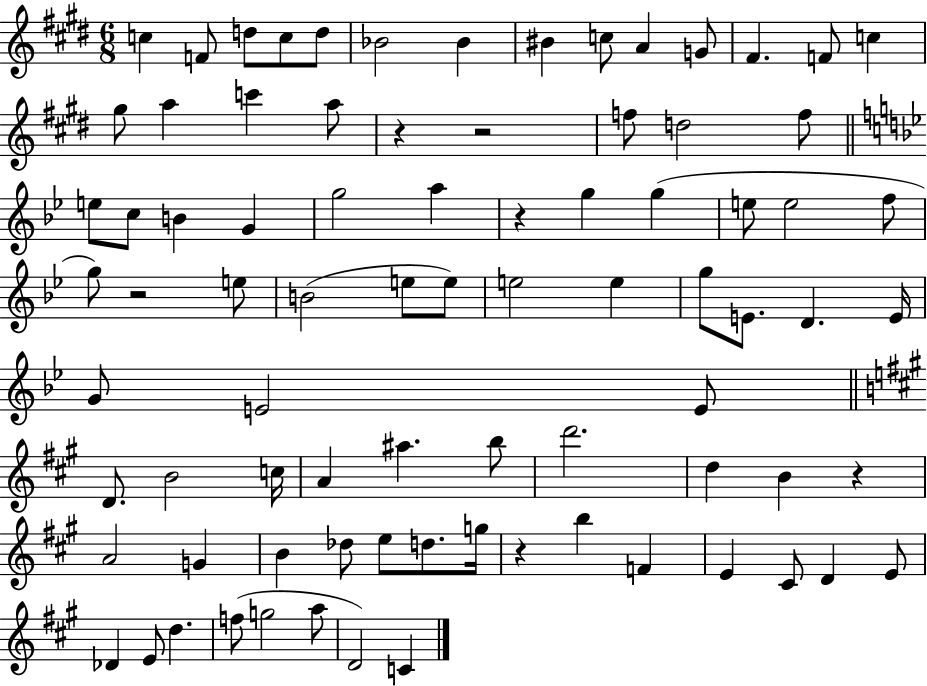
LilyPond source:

{
  \clef treble
  \numericTimeSignature
  \time 6/8
  \key e \major
  c''4 f'8 d''8 c''8 d''8 | bes'2 bes'4 | bis'4 c''8 a'4 g'8 | fis'4. f'8 c''4 | \break gis''8 a''4 c'''4 a''8 | r4 r2 | f''8 d''2 f''8 | \bar "||" \break \key bes \major e''8 c''8 b'4 g'4 | g''2 a''4 | r4 g''4 g''4( | e''8 e''2 f''8 | \break g''8) r2 e''8 | b'2( e''8 e''8) | e''2 e''4 | g''8 e'8. d'4. e'16 | \break g'8 e'2 e'8 | \bar "||" \break \key a \major d'8. b'2 c''16 | a'4 ais''4. b''8 | d'''2. | d''4 b'4 r4 | \break a'2 g'4 | b'4 des''8 e''8 d''8. g''16 | r4 b''4 f'4 | e'4 cis'8 d'4 e'8 | \break des'4 e'8 d''4. | f''8( g''2 a''8 | d'2) c'4 | \bar "|."
}